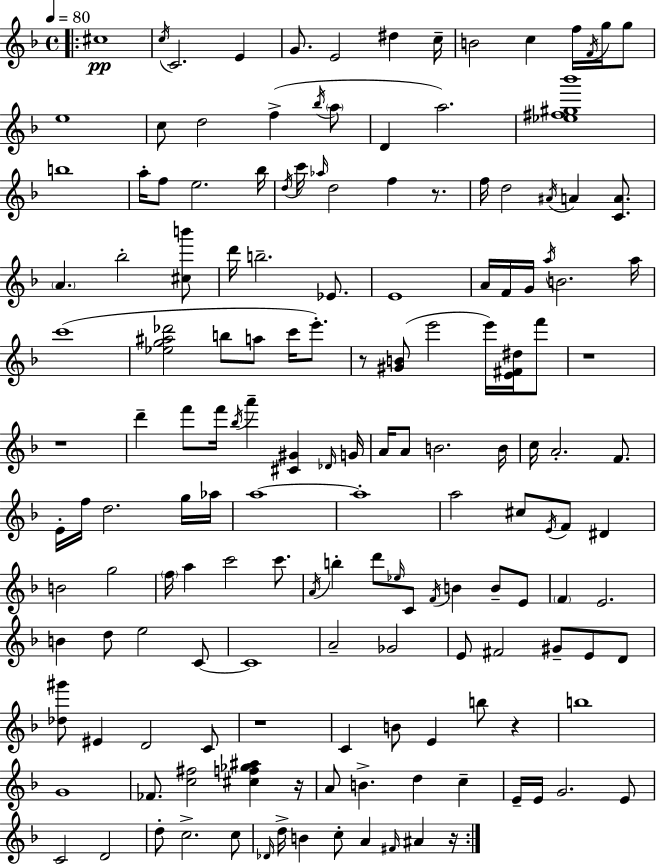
C#5/w {C5/s} C4/h. E4/q G4/e. E4/h D#5/q C5/s B4/h C5/q F5/s {F4/s} G5/s G5/e E5/w C5/e D5/h F5/q {Bb5/s} A5/e D4/q A5/h. [Eb5,F#5,G#5,Bb6]/w B5/w A5/s F5/e E5/h. Bb5/s {D5/s} C6/s {Ab5/s} D5/h F5/q R/e. F5/s D5/h {A#4/s} A4/q [C4,A4]/e. A4/q. Bb5/h [C#5,B6]/e D6/s B5/h. Eb4/e. E4/w A4/s F4/s G4/s {A5/s} B4/h. A5/s C6/w [Eb5,G5,A#5,Db6]/h B5/e A5/e C6/s E6/e. R/e [G#4,B4]/e E6/h E6/s [E4,F#4,D#5]/s F6/e R/w R/w D6/q F6/e F6/s {Bb5/s} A6/q [C#4,G#4]/q {Db4/s} G4/s A4/s A4/e B4/h. B4/s C5/s A4/h. F4/e. E4/s F5/s D5/h. G5/s Ab5/s A5/w A5/w A5/h C#5/e {E4/s} F4/e D#4/q B4/h G5/h F5/s A5/q C6/h C6/e. {A4/s} B5/q D6/e {Eb5/s} C4/e {F4/s} B4/q B4/e E4/e F4/q E4/h. B4/q D5/e E5/h C4/e C4/w A4/h Gb4/h E4/e F#4/h G#4/e E4/e D4/e [Db5,G#6]/e E#4/q D4/h C4/e R/w C4/q B4/e E4/q B5/e R/q B5/w G4/w Fb4/e. [C5,F#5]/h [C#5,F5,Gb5,A#5]/q R/s A4/e B4/q. D5/q C5/q E4/s E4/s G4/h. E4/e C4/h D4/h D5/e C5/h. C5/e {Db4/s} D5/s B4/q C5/e A4/q {F#4/s} A#4/q R/s